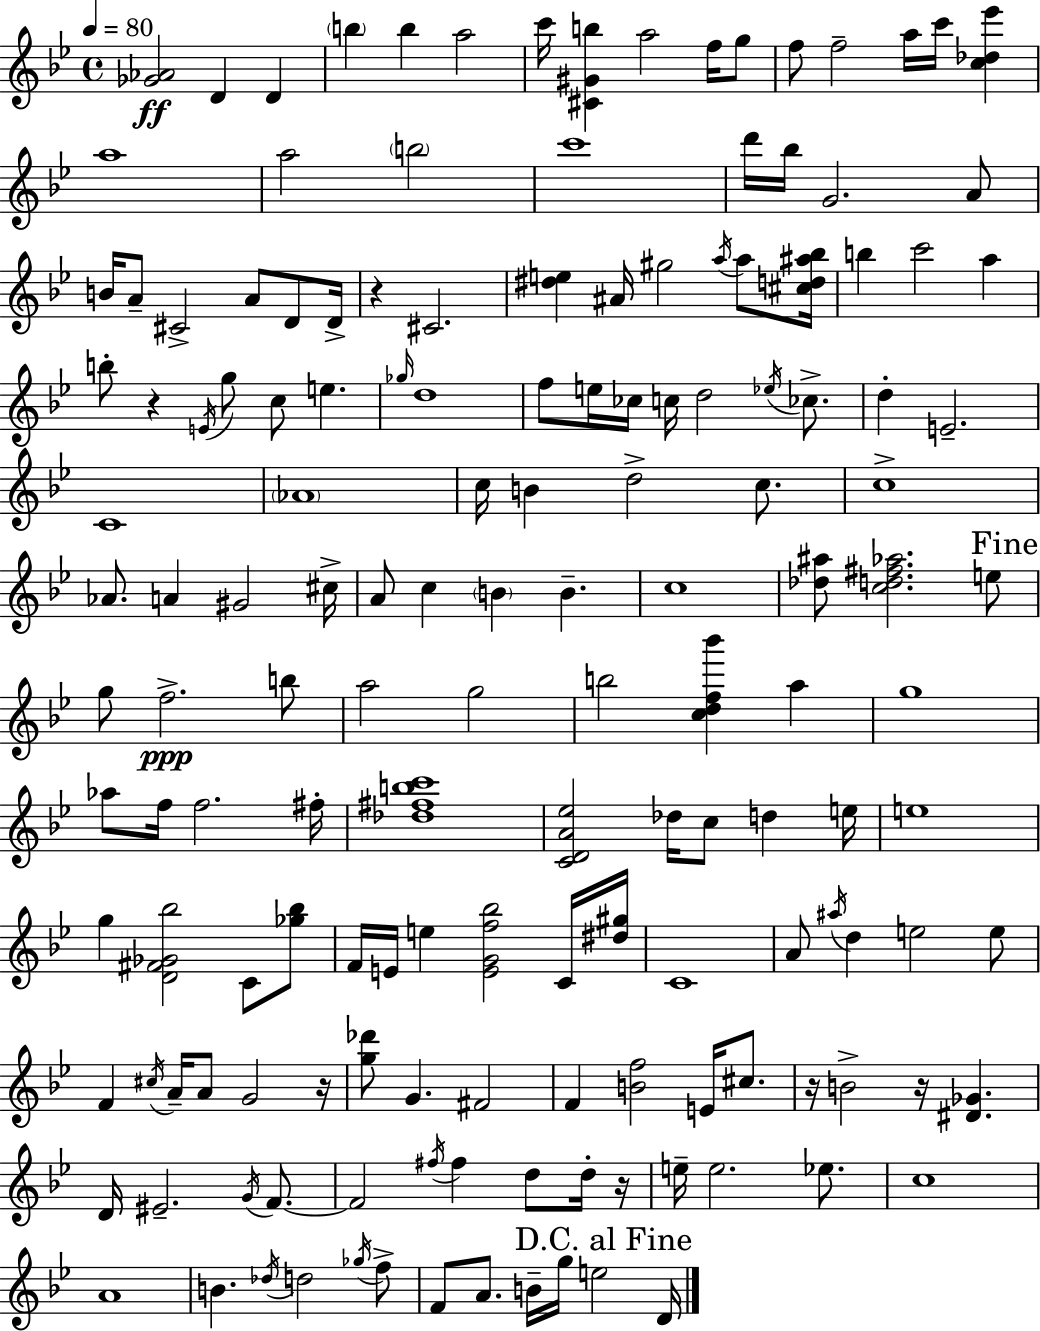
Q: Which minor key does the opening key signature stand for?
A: G minor